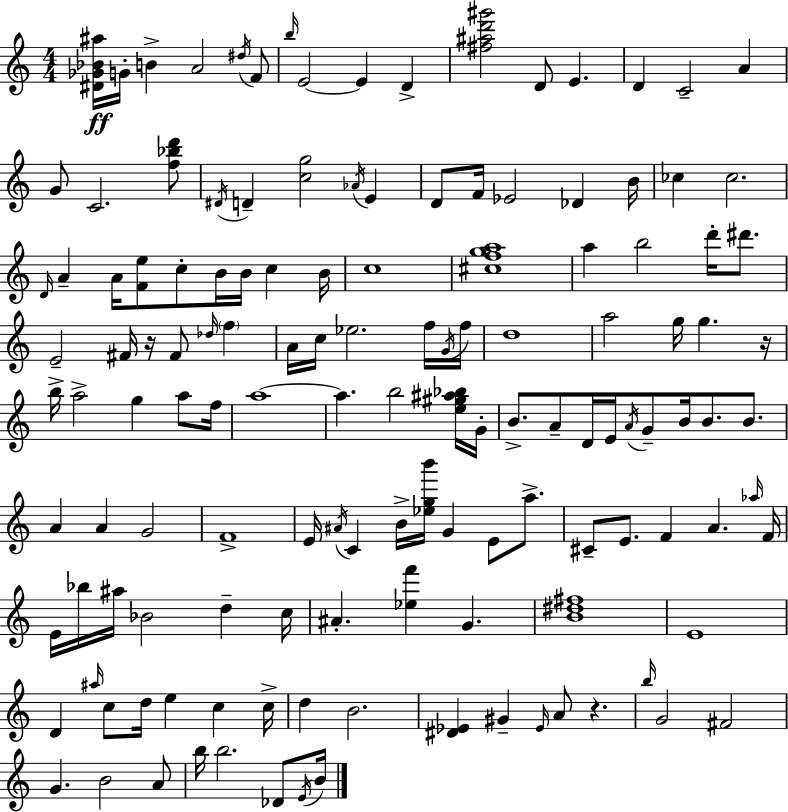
{
  \clef treble
  \numericTimeSignature
  \time 4/4
  \key a \minor
  <dis' ges' bes' ais''>16\ff g'16-. b'4-> a'2 \acciaccatura { dis''16 } f'8 | \grace { b''16 } e'2~ e'4 d'4-> | <fis'' ais'' d''' gis'''>2 d'8 e'4. | d'4 c'2-- a'4 | \break g'8 c'2. <f'' bes'' d'''>8 | \acciaccatura { dis'16 } d'4-- <c'' g''>2 \acciaccatura { aes'16 } e'4 | d'8 f'16 ees'2 des'4 b'16 | ces''4 ces''2. | \break \grace { d'16 } a'4-- a'16 <f' e''>8 c''8-. b'16 b'16 c''4 b'16 | c''1 | <cis'' f'' g'' a''>1 | a''4 b''2 d'''16-. dis'''8. | \break e'2-- fis'16 r16 fis'8 \grace { des''16 } \parenthesize f''4 | a'16 c''16 ees''2. f''16 \acciaccatura { g'16 } f''16 | d''1 | a''2 g''16 g''4. r16 | \break b''16-> a''2-> g''4 a''8 f''16 | a''1~ | a''4. b''2 <e'' gis'' ais'' bes''>16 g'16-. | b'8.-> a'8-- d'16 e'16 \acciaccatura { a'16 } g'8-- b'16 b'8. b'8. | \break a'4 a'4 g'2 | f'1-> | e'16 \acciaccatura { ais'16 } c'4 b'16-> <ees'' g'' b'''>16 g'4 e'8 a''8.-> | cis'8-- e'8. f'4 a'4. \grace { aes''16 } f'16 | \break e'16 bes''16 ais''16 bes'2 d''4-- c''16 | ais'4.-. <ees'' f'''>4 g'4. | <b' dis'' fis''>1 | e'1 | \break d'4 \grace { ais''16 } c''8 d''16 e''4 c''4 c''16-> | d''4 b'2. | <dis' ees'>4 gis'4-- \grace { ees'16 } a'8 r4. | \grace { b''16 } g'2 fis'2 | \break g'4. b'2 a'8 | b''16 b''2. des'8 \acciaccatura { e'16 } b'16 | \bar "|."
}